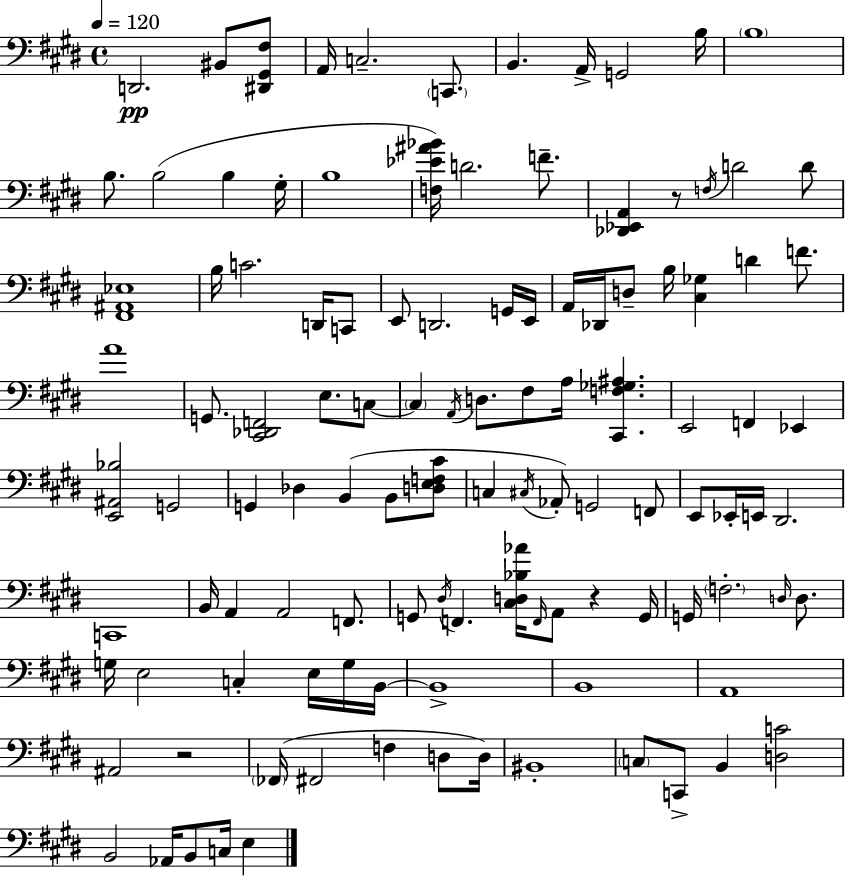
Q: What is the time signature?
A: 4/4